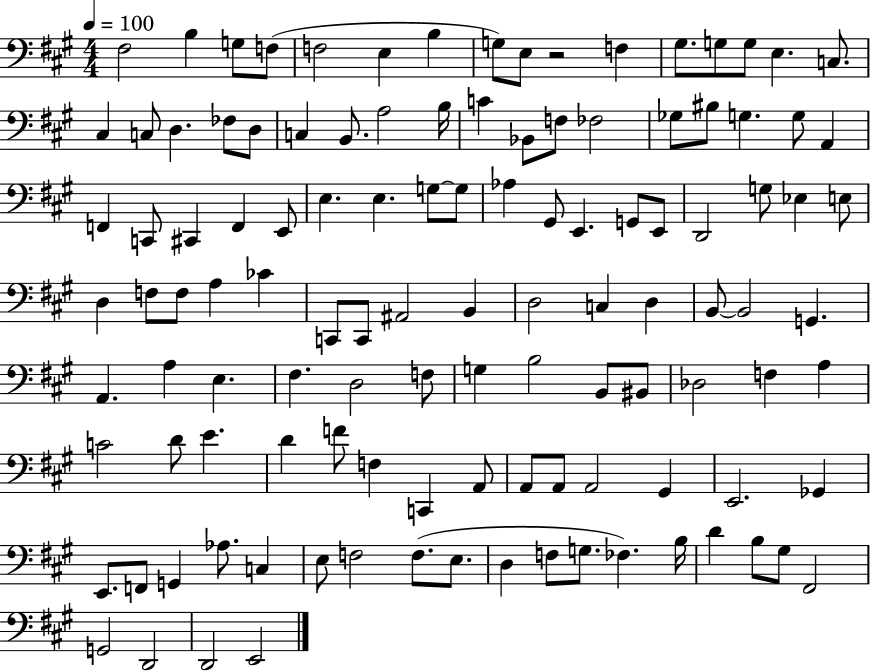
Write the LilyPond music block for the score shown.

{
  \clef bass
  \numericTimeSignature
  \time 4/4
  \key a \major
  \tempo 4 = 100
  fis2 b4 g8 f8( | f2 e4 b4 | g8) e8 r2 f4 | gis8. g8 g8 e4. c8. | \break cis4 c8 d4. fes8 d8 | c4 b,8. a2 b16 | c'4 bes,8 f8 fes2 | ges8 bis8 g4. g8 a,4 | \break f,4 c,8 cis,4 f,4 e,8 | e4. e4. g8~ g8 | aes4 gis,8 e,4. g,8 e,8 | d,2 g8 ees4 e8 | \break d4 f8 f8 a4 ces'4 | c,8 c,8 ais,2 b,4 | d2 c4 d4 | b,8~ b,2 g,4. | \break a,4. a4 e4. | fis4. d2 f8 | g4 b2 b,8 bis,8 | des2 f4 a4 | \break c'2 d'8 e'4. | d'4 f'8 f4 c,4 a,8 | a,8 a,8 a,2 gis,4 | e,2. ges,4 | \break e,8. f,8 g,4 aes8. c4 | e8 f2 f8.( e8. | d4 f8 g8. fes4.) b16 | d'4 b8 gis8 fis,2 | \break g,2 d,2 | d,2 e,2 | \bar "|."
}